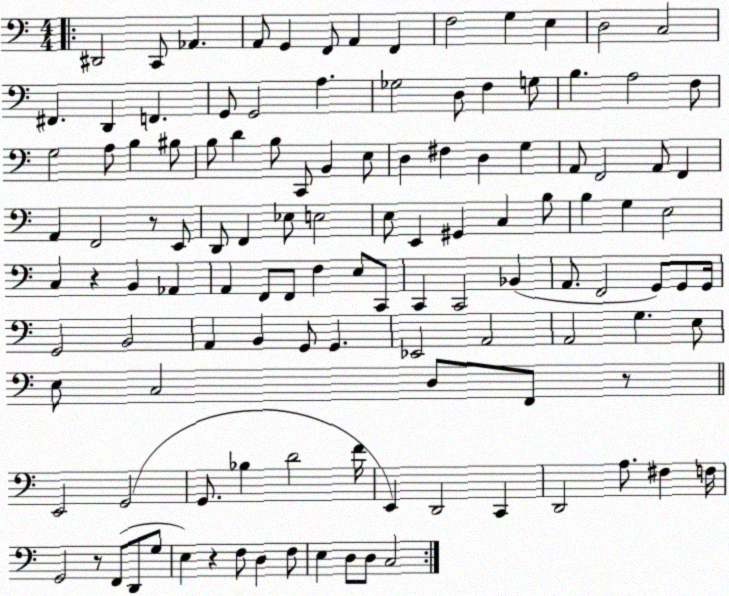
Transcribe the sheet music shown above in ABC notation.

X:1
T:
M:4/4
L:1/8
K:C clef=bass
|: ^D,,4 C,, _A,,3 | A,, G,,2 F,, A,,2 F,,2 | F,4 G,2 E,2 | D,4 C,4 |
^F,,3 D,,2 =F,,3 | G,, G,,4 A,3 | _G,4 D, F,2 =G, | B,3 A,4 F, |
G,4 A, B,2 ^B, | B, D2 B, C,, B,,2 E, | D,2 ^F,2 D,2 G,2 | A,, F,,4 A,, F,,2 |
A,,2 F,,4 z E,, | D,, F,,2 _E, =E,4 | E, E,,2 ^G,,2 C,2 B, | B,2 G,2 E,4 |
C,2 z2 B,,2 _A,,2 | A,,2 F,, F,, F,2 E, C,, | C,,2 C,,4 (_B,,2 | A,,3/2 F,,4 G,,) G,, G,,/2 |
G,,4 B,,4 | A,,2 B,,2 G,, G,,3 | _E,,4 A,,4 | A,,4 G,3 E, |
E, C,4 D, F,, z ||
K:C clef=bass
E,,4 (G,,4 | G,,3/2 _B,2 D4 F/2 | E,,2) D,,4 C,,2 | D,,4 A,3/2 ^F,2 =F,/2 |
G,,4 z (F,, D,, G, | E,2) z2 F, D,2 F, | E,2 D, D, C,4 :|